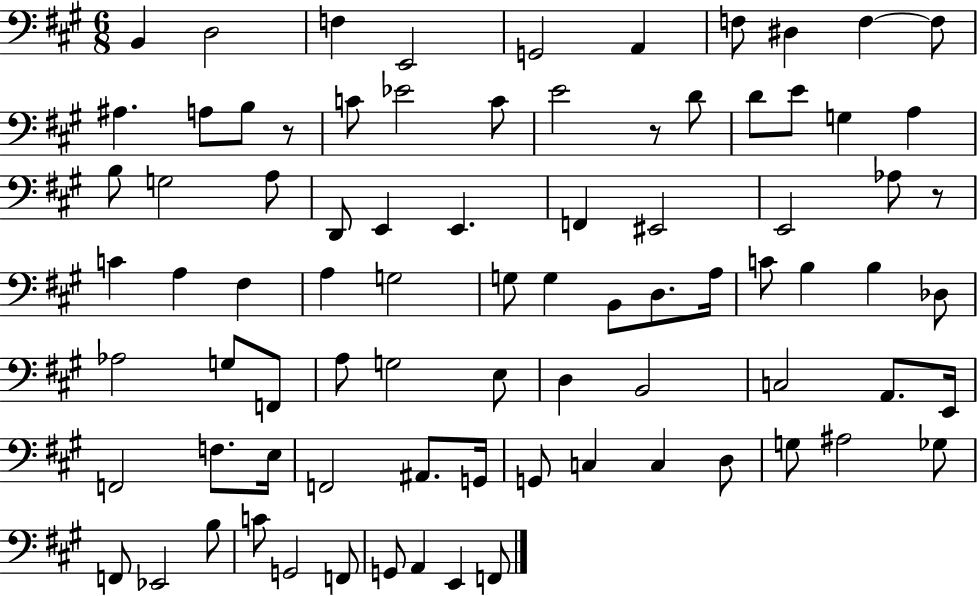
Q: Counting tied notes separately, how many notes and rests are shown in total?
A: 83